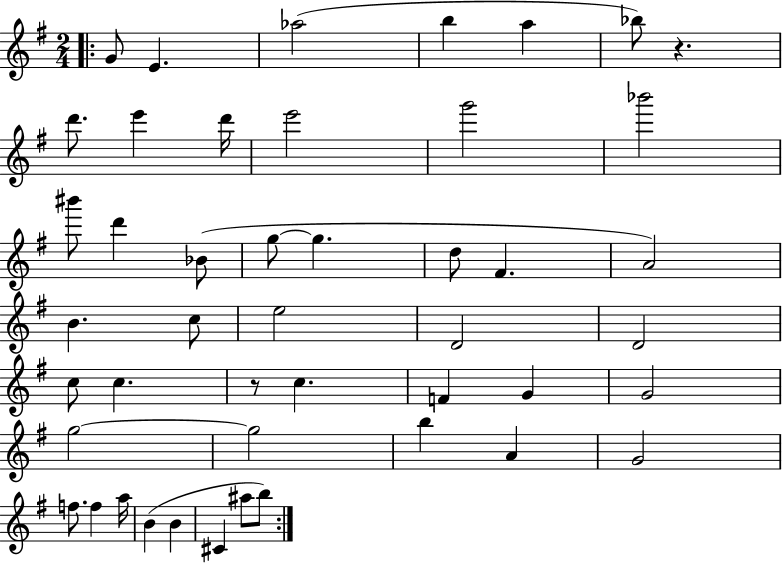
G4/e E4/q. Ab5/h B5/q A5/q Bb5/e R/q. D6/e. E6/q D6/s E6/h G6/h Bb6/h B#6/e D6/q Bb4/e G5/e G5/q. D5/e F#4/q. A4/h B4/q. C5/e E5/h D4/h D4/h C5/e C5/q. R/e C5/q. F4/q G4/q G4/h G5/h G5/h B5/q A4/q G4/h F5/e. F5/q A5/s B4/q B4/q C#4/q A#5/e B5/e